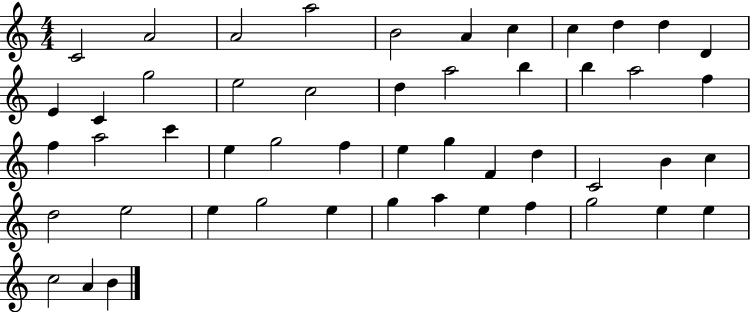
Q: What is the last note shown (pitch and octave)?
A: B4